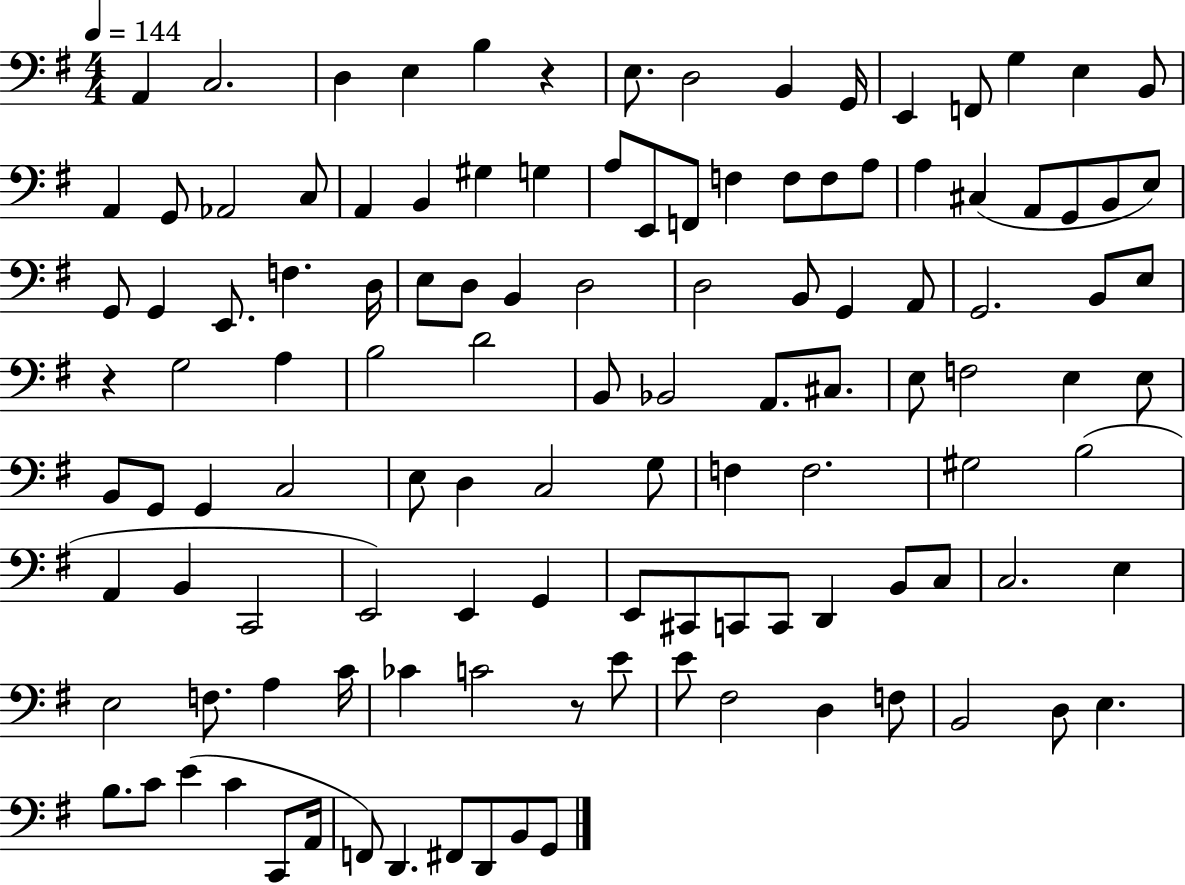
A2/q C3/h. D3/q E3/q B3/q R/q E3/e. D3/h B2/q G2/s E2/q F2/e G3/q E3/q B2/e A2/q G2/e Ab2/h C3/e A2/q B2/q G#3/q G3/q A3/e E2/e F2/e F3/q F3/e F3/e A3/e A3/q C#3/q A2/e G2/e B2/e E3/e G2/e G2/q E2/e. F3/q. D3/s E3/e D3/e B2/q D3/h D3/h B2/e G2/q A2/e G2/h. B2/e E3/e R/q G3/h A3/q B3/h D4/h B2/e Bb2/h A2/e. C#3/e. E3/e F3/h E3/q E3/e B2/e G2/e G2/q C3/h E3/e D3/q C3/h G3/e F3/q F3/h. G#3/h B3/h A2/q B2/q C2/h E2/h E2/q G2/q E2/e C#2/e C2/e C2/e D2/q B2/e C3/e C3/h. E3/q E3/h F3/e. A3/q C4/s Cb4/q C4/h R/e E4/e E4/e F#3/h D3/q F3/e B2/h D3/e E3/q. B3/e. C4/e E4/q C4/q C2/e A2/s F2/e D2/q. F#2/e D2/e B2/e G2/e